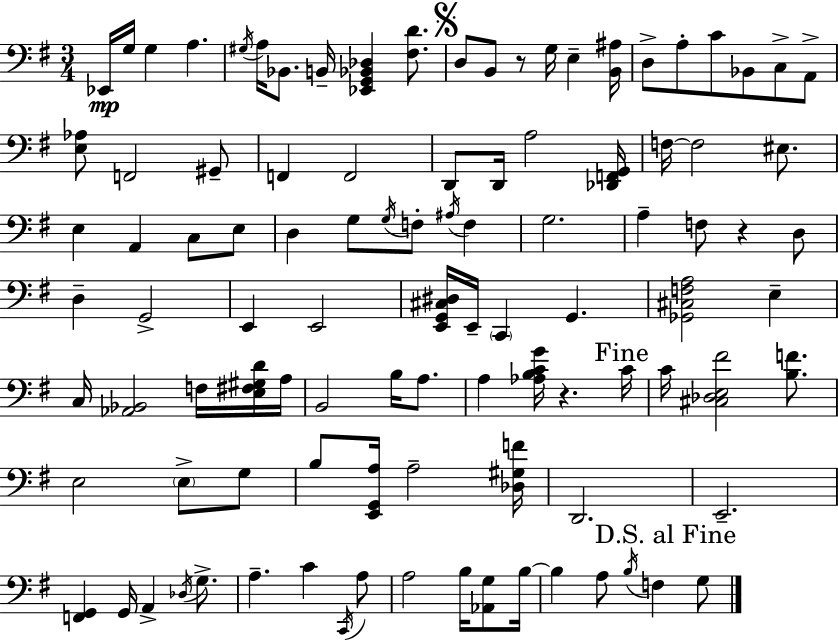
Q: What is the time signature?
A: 3/4